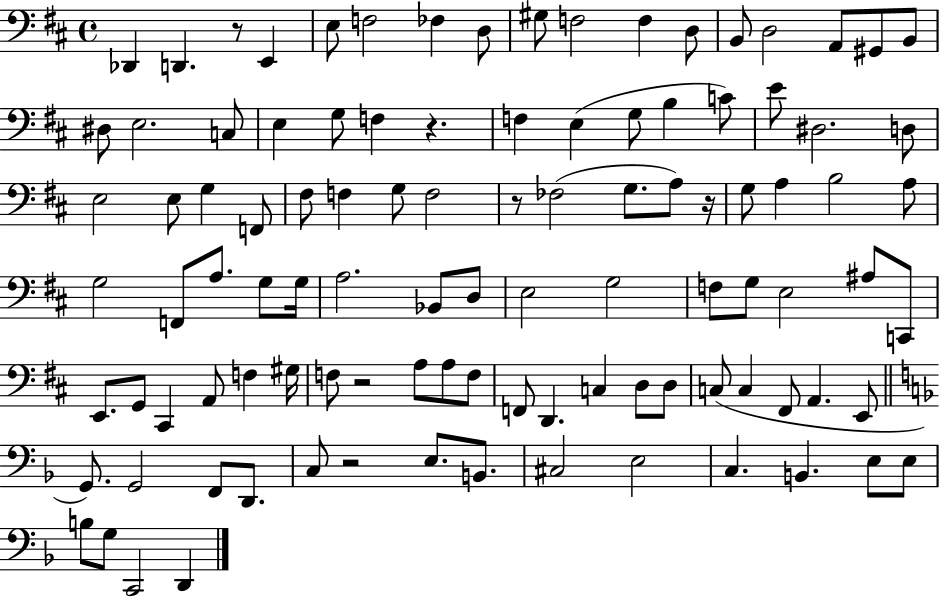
{
  \clef bass
  \time 4/4
  \defaultTimeSignature
  \key d \major
  des,4 d,4. r8 e,4 | e8 f2 fes4 d8 | gis8 f2 f4 d8 | b,8 d2 a,8 gis,8 b,8 | \break dis8 e2. c8 | e4 g8 f4 r4. | f4 e4( g8 b4 c'8) | e'8 dis2. d8 | \break e2 e8 g4 f,8 | fis8 f4 g8 f2 | r8 fes2( g8. a8) r16 | g8 a4 b2 a8 | \break g2 f,8 a8. g8 g16 | a2. bes,8 d8 | e2 g2 | f8 g8 e2 ais8 c,8 | \break e,8. g,8 cis,4 a,8 f4 gis16 | f8 r2 a8 a8 f8 | f,8 d,4. c4 d8 d8 | c8( c4 fis,8 a,4. e,8 | \break \bar "||" \break \key f \major g,8.) g,2 f,8 d,8. | c8 r2 e8. b,8. | cis2 e2 | c4. b,4. e8 e8 | \break b8 g8 c,2 d,4 | \bar "|."
}